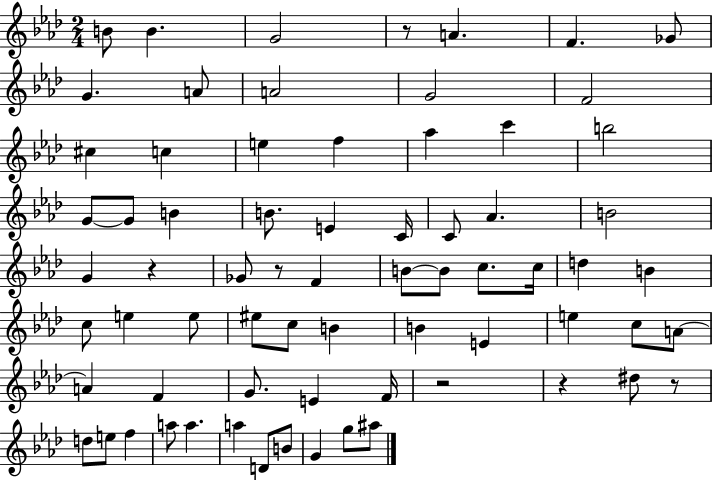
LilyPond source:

{
  \clef treble
  \numericTimeSignature
  \time 2/4
  \key aes \major
  b'8 b'4. | g'2 | r8 a'4. | f'4. ges'8 | \break g'4. a'8 | a'2 | g'2 | f'2 | \break cis''4 c''4 | e''4 f''4 | aes''4 c'''4 | b''2 | \break g'8~ g'8 b'4 | b'8. e'4 c'16 | c'8 aes'4. | b'2 | \break g'4 r4 | ges'8 r8 f'4 | b'8~ b'8 c''8. c''16 | d''4 b'4 | \break c''8 e''4 e''8 | eis''8 c''8 b'4 | b'4 e'4 | e''4 c''8 a'8~ | \break a'4 f'4 | g'8. e'4 f'16 | r2 | r4 dis''8 r8 | \break d''8 e''8 f''4 | a''8 a''4. | a''4 d'8 b'8 | g'4 g''8 ais''8 | \break \bar "|."
}